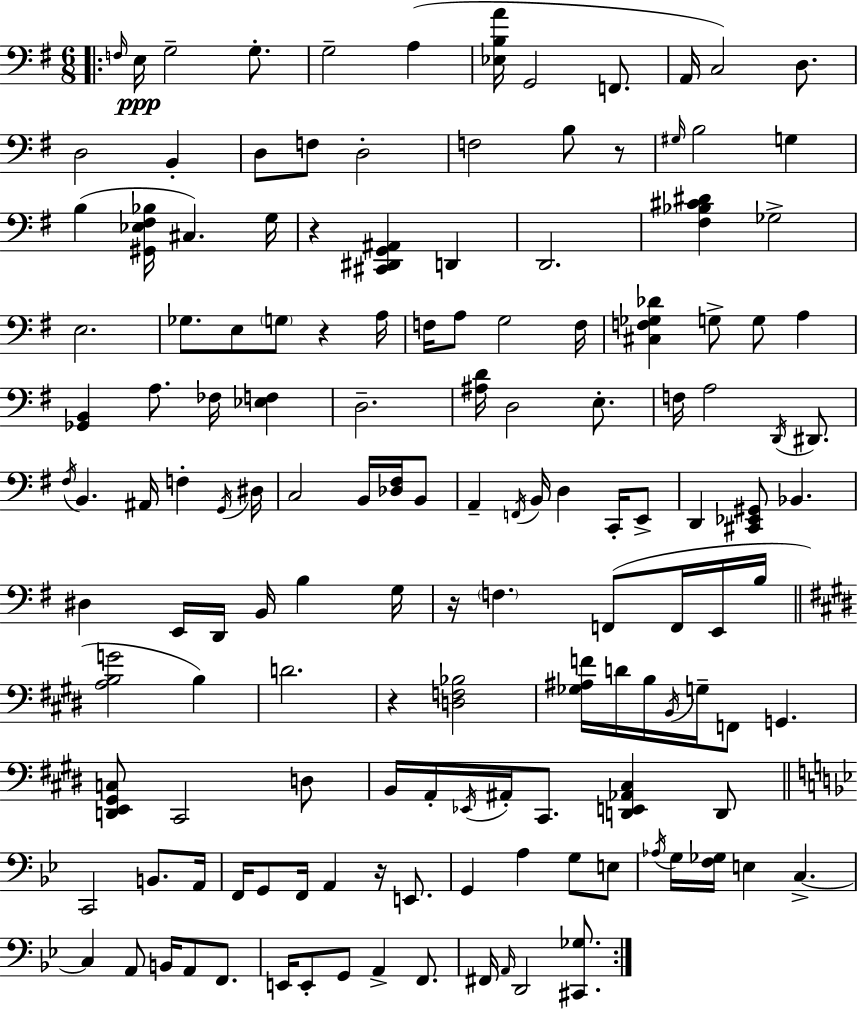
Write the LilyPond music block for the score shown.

{
  \clef bass
  \numericTimeSignature
  \time 6/8
  \key e \minor
  \repeat volta 2 { \bar ".|:" \grace { f16 }\ppp e16 g2-- g8.-. | g2-- a4( | <ees b a'>16 g,2 f,8. | a,16 c2) d8. | \break d2 b,4-. | d8 f8 d2-. | f2 b8 r8 | \grace { gis16 } b2 g4 | \break b4( <gis, ees fis bes>16 cis4.) g16 | r4 <cis, dis, g, ais,>4 d,4 | d,2. | <fis bes cis' dis'>4 ges2-> | \break e2. | ges8. e8 \parenthesize g8 r4 a16 | f16 a8 g2 f16 | <cis f ges des'>4 g8-> g8 a4 | \break <ges, b,>4 a8. fes16 <ees f>4 | d2.-- | <ais d'>16 d2 e8.-. | f16 a2 \acciaccatura { d,16 } dis,8. | \break \acciaccatura { fis16 } b,4. ais,16 f4-. \acciaccatura { g,16 } dis16 | c2 b,16 <des fis>16 b,8 | a,4-- \acciaccatura { f,16 } b,16 d4 c,16-. e,8-> | d,4 <cis, ees, gis,>8 bes,4. | \break dis4 e,16 d,16 b,16 b4 g16 | r16 \parenthesize f4. f,8( f,16 e,16 b16 | \bar "||" \break \key e \major <a b g'>2 b4) | d'2. | r4 <d f bes>2 | <ges ais f'>16 d'16 b16 \acciaccatura { b,16 } g16-- f,8 g,4. | \break <d, e, gis, c>8 cis,2 d8 | b,16 a,16-. \acciaccatura { ees,16 } ais,16-. cis,8. <d, e, aes, cis>4 d,8 | \bar "||" \break \key bes \major c,2 b,8. a,16 | f,16 g,8 f,16 a,4 r16 e,8. | g,4 a4 g8 e8 | \acciaccatura { aes16 } g16 <f ges>16 e4 c4.->~ | \break c4 a,8 b,16 a,8 f,8. | e,16 e,8-. g,8 a,4-> f,8. | fis,16 \grace { a,16 } d,2 <cis, ges>8. | }
}